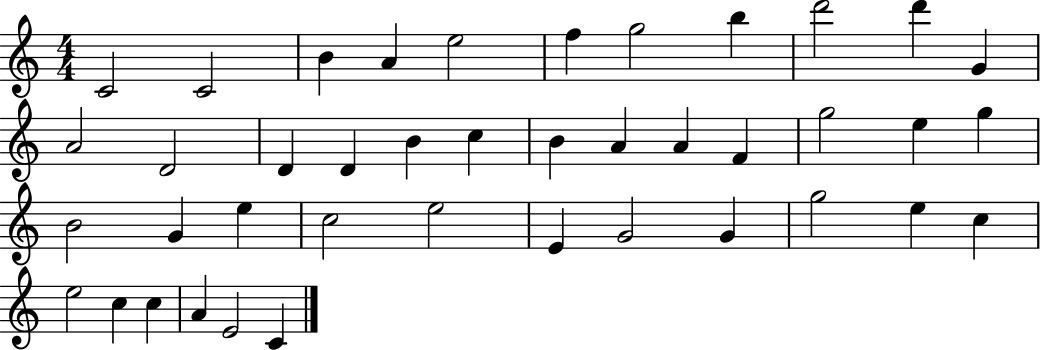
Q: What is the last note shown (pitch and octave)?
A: C4